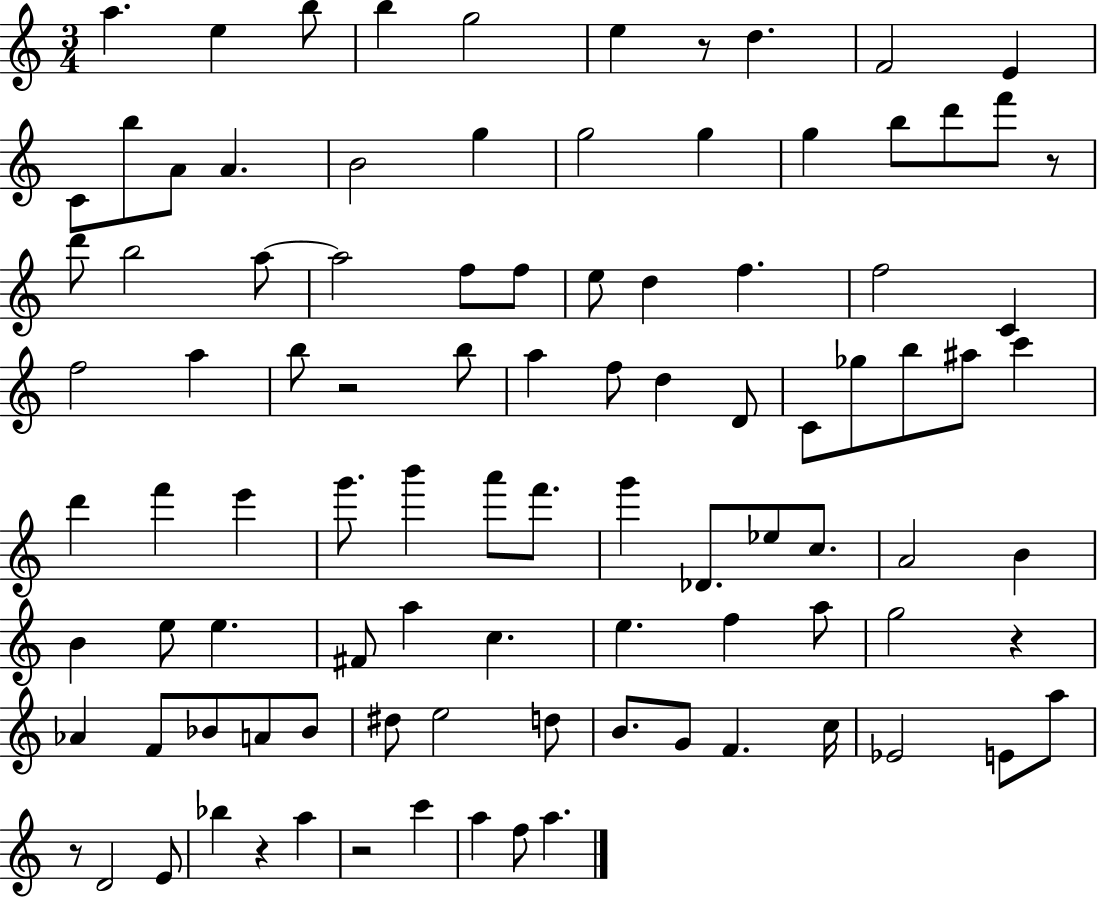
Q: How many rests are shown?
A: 7